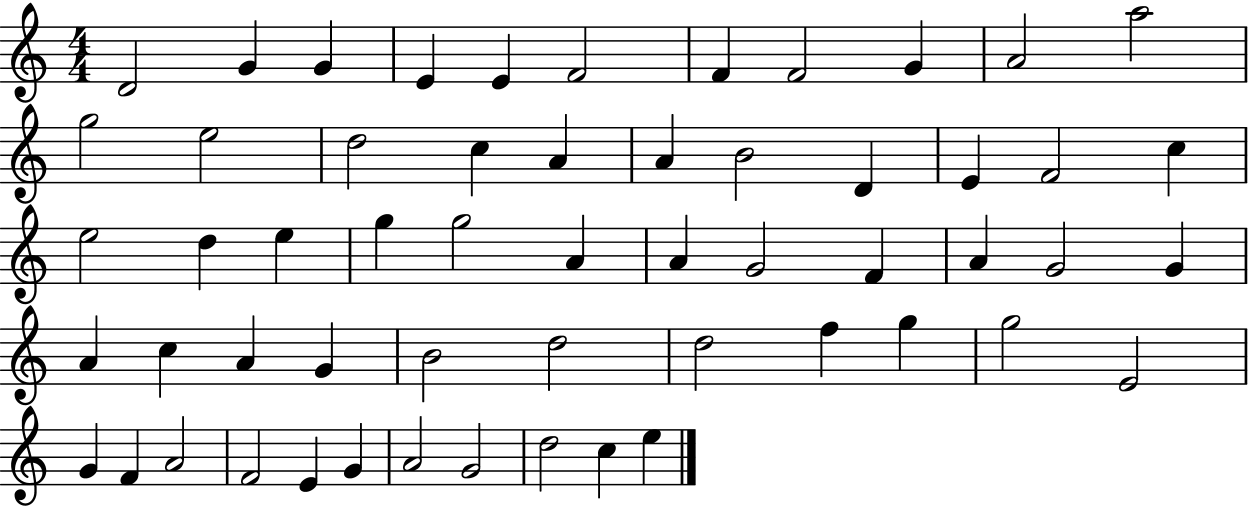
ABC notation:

X:1
T:
M:4/4
L:1/8
K:C
D4 G2 G2 | E2 E2 F4 | F2 F4 G2 | A4 a4 |
g4 e4 | d4 c2 A2 | A2 B4 D2 | E2 F4 c2 |
e4 d2 e2 | g2 g4 A2 | A2 G4 F2 | A2 G4 G2 |
A2 c2 A2 G2 | B4 d4 | d4 f2 g2 | g4 E4 |
G2 F2 A4 | F4 E2 G2 | A4 G4 | d4 c2 e2 |]